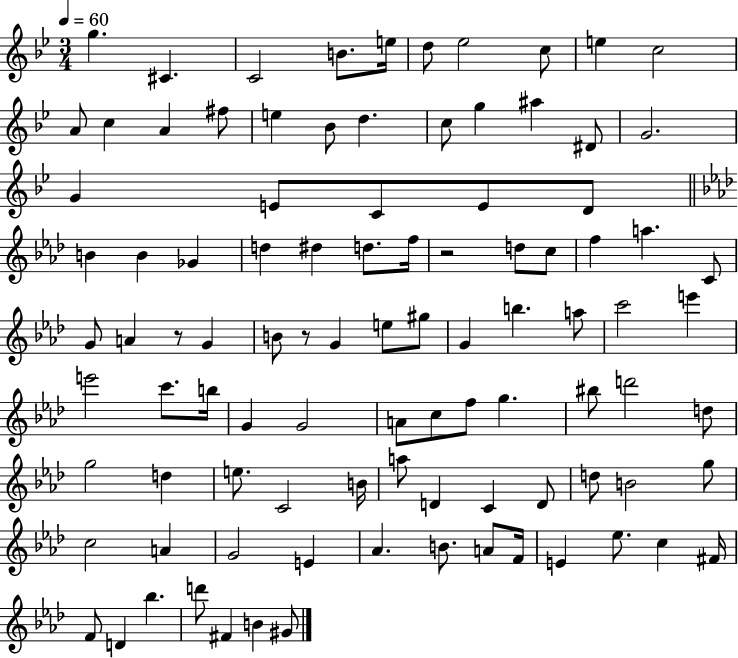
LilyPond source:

{
  \clef treble
  \numericTimeSignature
  \time 3/4
  \key bes \major
  \tempo 4 = 60
  g''4. cis'4. | c'2 b'8. e''16 | d''8 ees''2 c''8 | e''4 c''2 | \break a'8 c''4 a'4 fis''8 | e''4 bes'8 d''4. | c''8 g''4 ais''4 dis'8 | g'2. | \break g'4 e'8 c'8 e'8 d'8 | \bar "||" \break \key f \minor b'4 b'4 ges'4 | d''4 dis''4 d''8. f''16 | r2 d''8 c''8 | f''4 a''4. c'8 | \break g'8 a'4 r8 g'4 | b'8 r8 g'4 e''8 gis''8 | g'4 b''4. a''8 | c'''2 e'''4 | \break e'''2 c'''8. b''16 | g'4 g'2 | a'8 c''8 f''8 g''4. | bis''8 d'''2 d''8 | \break g''2 d''4 | e''8. c'2 b'16 | a''8 d'4 c'4 d'8 | d''8 b'2 g''8 | \break c''2 a'4 | g'2 e'4 | aes'4. b'8. a'8 f'16 | e'4 ees''8. c''4 fis'16 | \break f'8 d'4 bes''4. | d'''8 fis'4 b'4 gis'8 | \bar "|."
}